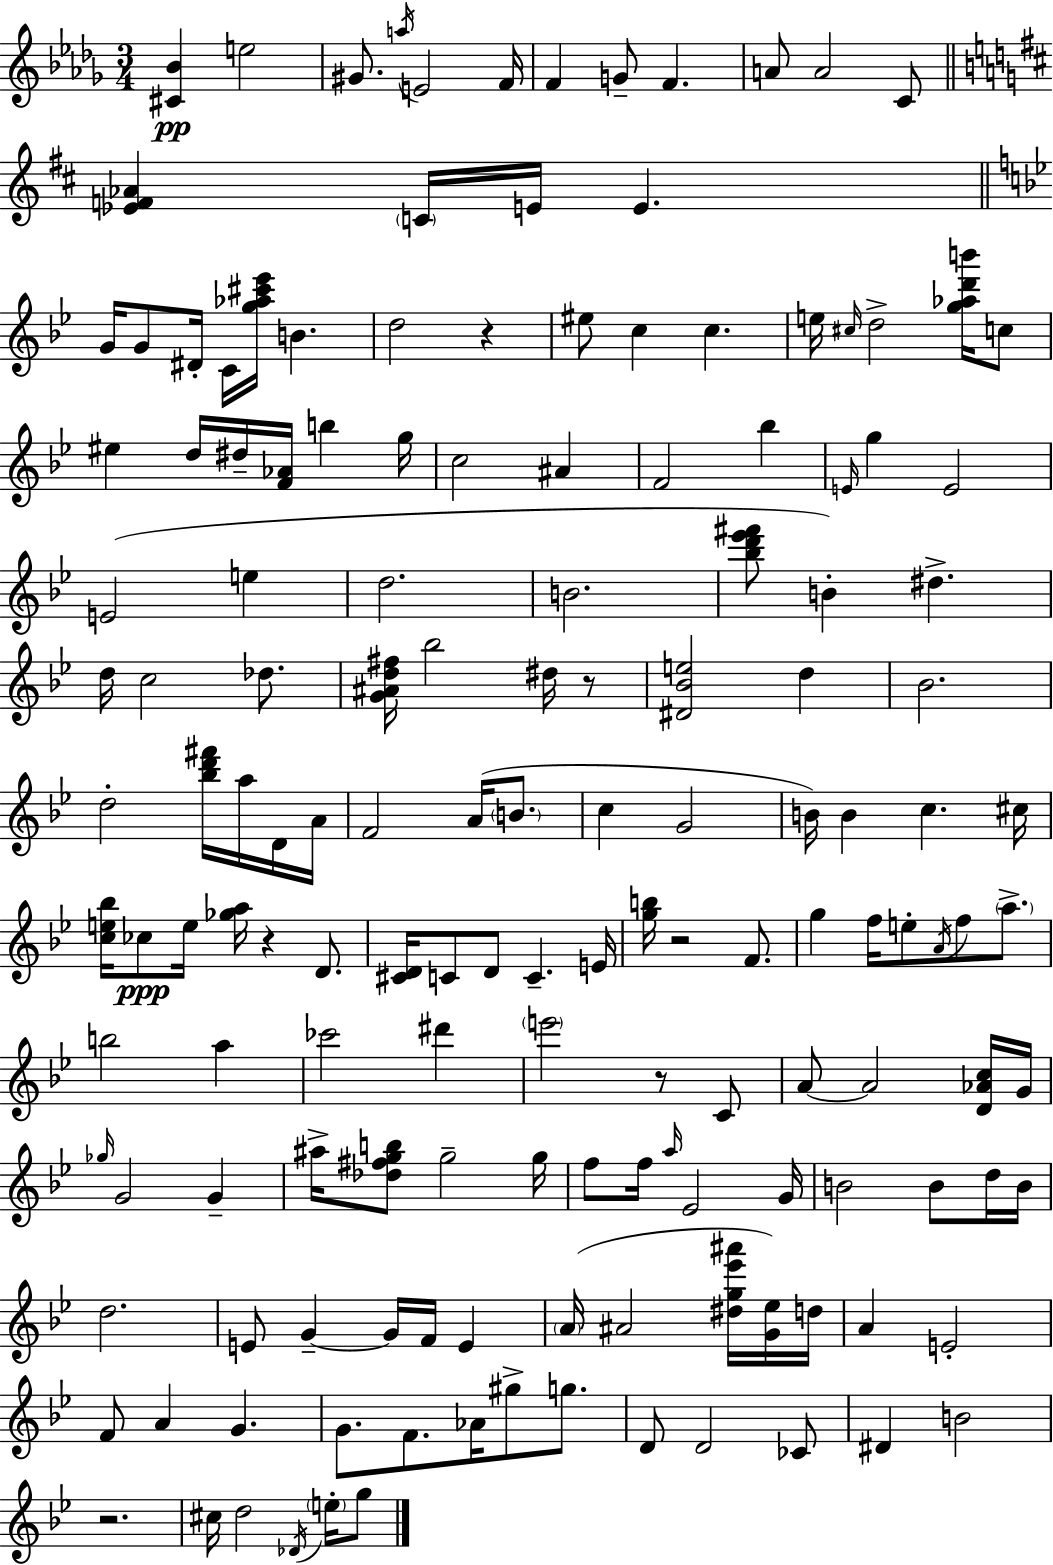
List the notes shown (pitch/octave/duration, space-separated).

[C#4,Bb4]/q E5/h G#4/e. {A5/s} E4/h F4/s F4/q G4/e F4/q. A4/e A4/h C4/e [Eb4,F4,Ab4]/q C4/s E4/s E4/q. G4/s G4/e D#4/s C4/s [G5,Ab5,C#6,Eb6]/s B4/q. D5/h R/q E#5/e C5/q C5/q. E5/s {C#5/s} D5/h [G5,Ab5,D6,B6]/s C5/e E#5/q D5/s D#5/s [F4,Ab4]/s B5/q G5/s C5/h A#4/q F4/h Bb5/q {E4/s} G5/q E4/h E4/h E5/q D5/h. B4/h. [Bb5,D6,Eb6,F#6]/e B4/q D#5/q. D5/s C5/h Db5/e. [G4,A#4,D5,F#5]/s Bb5/h D#5/s R/e [D#4,Bb4,E5]/h D5/q Bb4/h. D5/h [Bb5,D6,F#6]/s A5/s D4/s A4/s F4/h A4/s B4/e. C5/q G4/h B4/s B4/q C5/q. C#5/s [C5,E5,Bb5]/s Cb5/e E5/s [Gb5,A5]/s R/q D4/e. [C#4,D4]/s C4/e D4/e C4/q. E4/s [G5,B5]/s R/h F4/e. G5/q F5/s E5/e {A4/s} F5/e A5/e. B5/h A5/q Cb6/h D#6/q E6/h R/e C4/e A4/e A4/h [D4,Ab4,C5]/s G4/s {Gb5/s} G4/h G4/q A#5/s [Db5,F#5,G5,B5]/e G5/h G5/s F5/e F5/s {A5/s} Eb4/h G4/s B4/h B4/e D5/s B4/s D5/h. E4/e G4/q G4/s F4/s E4/q A4/s A#4/h [D#5,G5,Eb6,A#6]/s [G4,Eb5]/s D5/s A4/q E4/h F4/e A4/q G4/q. G4/e. F4/e. Ab4/s G#5/e G5/e. D4/e D4/h Cb4/e D#4/q B4/h R/h. C#5/s D5/h {Db4/s} E5/s G5/e